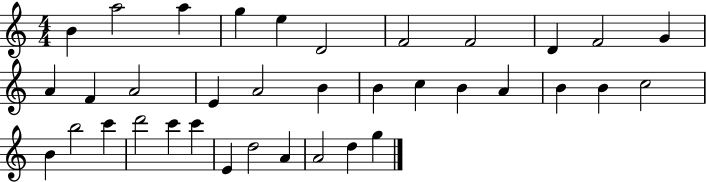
B4/q A5/h A5/q G5/q E5/q D4/h F4/h F4/h D4/q F4/h G4/q A4/q F4/q A4/h E4/q A4/h B4/q B4/q C5/q B4/q A4/q B4/q B4/q C5/h B4/q B5/h C6/q D6/h C6/q C6/q E4/q D5/h A4/q A4/h D5/q G5/q